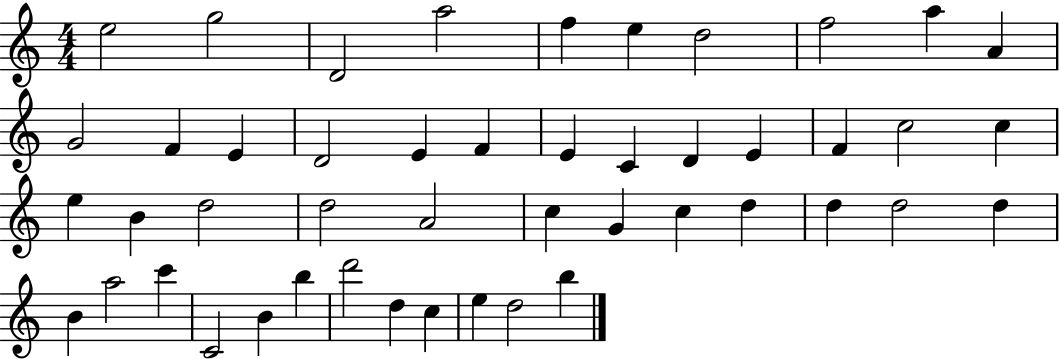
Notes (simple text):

E5/h G5/h D4/h A5/h F5/q E5/q D5/h F5/h A5/q A4/q G4/h F4/q E4/q D4/h E4/q F4/q E4/q C4/q D4/q E4/q F4/q C5/h C5/q E5/q B4/q D5/h D5/h A4/h C5/q G4/q C5/q D5/q D5/q D5/h D5/q B4/q A5/h C6/q C4/h B4/q B5/q D6/h D5/q C5/q E5/q D5/h B5/q